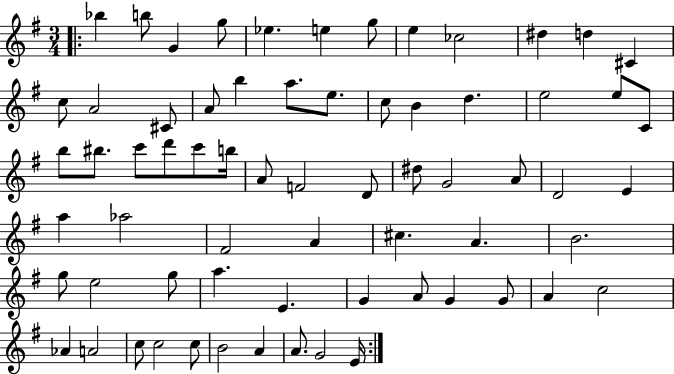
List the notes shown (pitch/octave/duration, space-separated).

Bb5/q B5/e G4/q G5/e Eb5/q. E5/q G5/e E5/q Cb5/h D#5/q D5/q C#4/q C5/e A4/h C#4/e A4/e B5/q A5/e. E5/e. C5/e B4/q D5/q. E5/h E5/e C4/e B5/e B#5/e. C6/e D6/e C6/e B5/s A4/e F4/h D4/e D#5/e G4/h A4/e D4/h E4/q A5/q Ab5/h F#4/h A4/q C#5/q. A4/q. B4/h. G5/e E5/h G5/e A5/q. E4/q. G4/q A4/e G4/q G4/e A4/q C5/h Ab4/q A4/h C5/e C5/h C5/e B4/h A4/q A4/e. G4/h E4/s